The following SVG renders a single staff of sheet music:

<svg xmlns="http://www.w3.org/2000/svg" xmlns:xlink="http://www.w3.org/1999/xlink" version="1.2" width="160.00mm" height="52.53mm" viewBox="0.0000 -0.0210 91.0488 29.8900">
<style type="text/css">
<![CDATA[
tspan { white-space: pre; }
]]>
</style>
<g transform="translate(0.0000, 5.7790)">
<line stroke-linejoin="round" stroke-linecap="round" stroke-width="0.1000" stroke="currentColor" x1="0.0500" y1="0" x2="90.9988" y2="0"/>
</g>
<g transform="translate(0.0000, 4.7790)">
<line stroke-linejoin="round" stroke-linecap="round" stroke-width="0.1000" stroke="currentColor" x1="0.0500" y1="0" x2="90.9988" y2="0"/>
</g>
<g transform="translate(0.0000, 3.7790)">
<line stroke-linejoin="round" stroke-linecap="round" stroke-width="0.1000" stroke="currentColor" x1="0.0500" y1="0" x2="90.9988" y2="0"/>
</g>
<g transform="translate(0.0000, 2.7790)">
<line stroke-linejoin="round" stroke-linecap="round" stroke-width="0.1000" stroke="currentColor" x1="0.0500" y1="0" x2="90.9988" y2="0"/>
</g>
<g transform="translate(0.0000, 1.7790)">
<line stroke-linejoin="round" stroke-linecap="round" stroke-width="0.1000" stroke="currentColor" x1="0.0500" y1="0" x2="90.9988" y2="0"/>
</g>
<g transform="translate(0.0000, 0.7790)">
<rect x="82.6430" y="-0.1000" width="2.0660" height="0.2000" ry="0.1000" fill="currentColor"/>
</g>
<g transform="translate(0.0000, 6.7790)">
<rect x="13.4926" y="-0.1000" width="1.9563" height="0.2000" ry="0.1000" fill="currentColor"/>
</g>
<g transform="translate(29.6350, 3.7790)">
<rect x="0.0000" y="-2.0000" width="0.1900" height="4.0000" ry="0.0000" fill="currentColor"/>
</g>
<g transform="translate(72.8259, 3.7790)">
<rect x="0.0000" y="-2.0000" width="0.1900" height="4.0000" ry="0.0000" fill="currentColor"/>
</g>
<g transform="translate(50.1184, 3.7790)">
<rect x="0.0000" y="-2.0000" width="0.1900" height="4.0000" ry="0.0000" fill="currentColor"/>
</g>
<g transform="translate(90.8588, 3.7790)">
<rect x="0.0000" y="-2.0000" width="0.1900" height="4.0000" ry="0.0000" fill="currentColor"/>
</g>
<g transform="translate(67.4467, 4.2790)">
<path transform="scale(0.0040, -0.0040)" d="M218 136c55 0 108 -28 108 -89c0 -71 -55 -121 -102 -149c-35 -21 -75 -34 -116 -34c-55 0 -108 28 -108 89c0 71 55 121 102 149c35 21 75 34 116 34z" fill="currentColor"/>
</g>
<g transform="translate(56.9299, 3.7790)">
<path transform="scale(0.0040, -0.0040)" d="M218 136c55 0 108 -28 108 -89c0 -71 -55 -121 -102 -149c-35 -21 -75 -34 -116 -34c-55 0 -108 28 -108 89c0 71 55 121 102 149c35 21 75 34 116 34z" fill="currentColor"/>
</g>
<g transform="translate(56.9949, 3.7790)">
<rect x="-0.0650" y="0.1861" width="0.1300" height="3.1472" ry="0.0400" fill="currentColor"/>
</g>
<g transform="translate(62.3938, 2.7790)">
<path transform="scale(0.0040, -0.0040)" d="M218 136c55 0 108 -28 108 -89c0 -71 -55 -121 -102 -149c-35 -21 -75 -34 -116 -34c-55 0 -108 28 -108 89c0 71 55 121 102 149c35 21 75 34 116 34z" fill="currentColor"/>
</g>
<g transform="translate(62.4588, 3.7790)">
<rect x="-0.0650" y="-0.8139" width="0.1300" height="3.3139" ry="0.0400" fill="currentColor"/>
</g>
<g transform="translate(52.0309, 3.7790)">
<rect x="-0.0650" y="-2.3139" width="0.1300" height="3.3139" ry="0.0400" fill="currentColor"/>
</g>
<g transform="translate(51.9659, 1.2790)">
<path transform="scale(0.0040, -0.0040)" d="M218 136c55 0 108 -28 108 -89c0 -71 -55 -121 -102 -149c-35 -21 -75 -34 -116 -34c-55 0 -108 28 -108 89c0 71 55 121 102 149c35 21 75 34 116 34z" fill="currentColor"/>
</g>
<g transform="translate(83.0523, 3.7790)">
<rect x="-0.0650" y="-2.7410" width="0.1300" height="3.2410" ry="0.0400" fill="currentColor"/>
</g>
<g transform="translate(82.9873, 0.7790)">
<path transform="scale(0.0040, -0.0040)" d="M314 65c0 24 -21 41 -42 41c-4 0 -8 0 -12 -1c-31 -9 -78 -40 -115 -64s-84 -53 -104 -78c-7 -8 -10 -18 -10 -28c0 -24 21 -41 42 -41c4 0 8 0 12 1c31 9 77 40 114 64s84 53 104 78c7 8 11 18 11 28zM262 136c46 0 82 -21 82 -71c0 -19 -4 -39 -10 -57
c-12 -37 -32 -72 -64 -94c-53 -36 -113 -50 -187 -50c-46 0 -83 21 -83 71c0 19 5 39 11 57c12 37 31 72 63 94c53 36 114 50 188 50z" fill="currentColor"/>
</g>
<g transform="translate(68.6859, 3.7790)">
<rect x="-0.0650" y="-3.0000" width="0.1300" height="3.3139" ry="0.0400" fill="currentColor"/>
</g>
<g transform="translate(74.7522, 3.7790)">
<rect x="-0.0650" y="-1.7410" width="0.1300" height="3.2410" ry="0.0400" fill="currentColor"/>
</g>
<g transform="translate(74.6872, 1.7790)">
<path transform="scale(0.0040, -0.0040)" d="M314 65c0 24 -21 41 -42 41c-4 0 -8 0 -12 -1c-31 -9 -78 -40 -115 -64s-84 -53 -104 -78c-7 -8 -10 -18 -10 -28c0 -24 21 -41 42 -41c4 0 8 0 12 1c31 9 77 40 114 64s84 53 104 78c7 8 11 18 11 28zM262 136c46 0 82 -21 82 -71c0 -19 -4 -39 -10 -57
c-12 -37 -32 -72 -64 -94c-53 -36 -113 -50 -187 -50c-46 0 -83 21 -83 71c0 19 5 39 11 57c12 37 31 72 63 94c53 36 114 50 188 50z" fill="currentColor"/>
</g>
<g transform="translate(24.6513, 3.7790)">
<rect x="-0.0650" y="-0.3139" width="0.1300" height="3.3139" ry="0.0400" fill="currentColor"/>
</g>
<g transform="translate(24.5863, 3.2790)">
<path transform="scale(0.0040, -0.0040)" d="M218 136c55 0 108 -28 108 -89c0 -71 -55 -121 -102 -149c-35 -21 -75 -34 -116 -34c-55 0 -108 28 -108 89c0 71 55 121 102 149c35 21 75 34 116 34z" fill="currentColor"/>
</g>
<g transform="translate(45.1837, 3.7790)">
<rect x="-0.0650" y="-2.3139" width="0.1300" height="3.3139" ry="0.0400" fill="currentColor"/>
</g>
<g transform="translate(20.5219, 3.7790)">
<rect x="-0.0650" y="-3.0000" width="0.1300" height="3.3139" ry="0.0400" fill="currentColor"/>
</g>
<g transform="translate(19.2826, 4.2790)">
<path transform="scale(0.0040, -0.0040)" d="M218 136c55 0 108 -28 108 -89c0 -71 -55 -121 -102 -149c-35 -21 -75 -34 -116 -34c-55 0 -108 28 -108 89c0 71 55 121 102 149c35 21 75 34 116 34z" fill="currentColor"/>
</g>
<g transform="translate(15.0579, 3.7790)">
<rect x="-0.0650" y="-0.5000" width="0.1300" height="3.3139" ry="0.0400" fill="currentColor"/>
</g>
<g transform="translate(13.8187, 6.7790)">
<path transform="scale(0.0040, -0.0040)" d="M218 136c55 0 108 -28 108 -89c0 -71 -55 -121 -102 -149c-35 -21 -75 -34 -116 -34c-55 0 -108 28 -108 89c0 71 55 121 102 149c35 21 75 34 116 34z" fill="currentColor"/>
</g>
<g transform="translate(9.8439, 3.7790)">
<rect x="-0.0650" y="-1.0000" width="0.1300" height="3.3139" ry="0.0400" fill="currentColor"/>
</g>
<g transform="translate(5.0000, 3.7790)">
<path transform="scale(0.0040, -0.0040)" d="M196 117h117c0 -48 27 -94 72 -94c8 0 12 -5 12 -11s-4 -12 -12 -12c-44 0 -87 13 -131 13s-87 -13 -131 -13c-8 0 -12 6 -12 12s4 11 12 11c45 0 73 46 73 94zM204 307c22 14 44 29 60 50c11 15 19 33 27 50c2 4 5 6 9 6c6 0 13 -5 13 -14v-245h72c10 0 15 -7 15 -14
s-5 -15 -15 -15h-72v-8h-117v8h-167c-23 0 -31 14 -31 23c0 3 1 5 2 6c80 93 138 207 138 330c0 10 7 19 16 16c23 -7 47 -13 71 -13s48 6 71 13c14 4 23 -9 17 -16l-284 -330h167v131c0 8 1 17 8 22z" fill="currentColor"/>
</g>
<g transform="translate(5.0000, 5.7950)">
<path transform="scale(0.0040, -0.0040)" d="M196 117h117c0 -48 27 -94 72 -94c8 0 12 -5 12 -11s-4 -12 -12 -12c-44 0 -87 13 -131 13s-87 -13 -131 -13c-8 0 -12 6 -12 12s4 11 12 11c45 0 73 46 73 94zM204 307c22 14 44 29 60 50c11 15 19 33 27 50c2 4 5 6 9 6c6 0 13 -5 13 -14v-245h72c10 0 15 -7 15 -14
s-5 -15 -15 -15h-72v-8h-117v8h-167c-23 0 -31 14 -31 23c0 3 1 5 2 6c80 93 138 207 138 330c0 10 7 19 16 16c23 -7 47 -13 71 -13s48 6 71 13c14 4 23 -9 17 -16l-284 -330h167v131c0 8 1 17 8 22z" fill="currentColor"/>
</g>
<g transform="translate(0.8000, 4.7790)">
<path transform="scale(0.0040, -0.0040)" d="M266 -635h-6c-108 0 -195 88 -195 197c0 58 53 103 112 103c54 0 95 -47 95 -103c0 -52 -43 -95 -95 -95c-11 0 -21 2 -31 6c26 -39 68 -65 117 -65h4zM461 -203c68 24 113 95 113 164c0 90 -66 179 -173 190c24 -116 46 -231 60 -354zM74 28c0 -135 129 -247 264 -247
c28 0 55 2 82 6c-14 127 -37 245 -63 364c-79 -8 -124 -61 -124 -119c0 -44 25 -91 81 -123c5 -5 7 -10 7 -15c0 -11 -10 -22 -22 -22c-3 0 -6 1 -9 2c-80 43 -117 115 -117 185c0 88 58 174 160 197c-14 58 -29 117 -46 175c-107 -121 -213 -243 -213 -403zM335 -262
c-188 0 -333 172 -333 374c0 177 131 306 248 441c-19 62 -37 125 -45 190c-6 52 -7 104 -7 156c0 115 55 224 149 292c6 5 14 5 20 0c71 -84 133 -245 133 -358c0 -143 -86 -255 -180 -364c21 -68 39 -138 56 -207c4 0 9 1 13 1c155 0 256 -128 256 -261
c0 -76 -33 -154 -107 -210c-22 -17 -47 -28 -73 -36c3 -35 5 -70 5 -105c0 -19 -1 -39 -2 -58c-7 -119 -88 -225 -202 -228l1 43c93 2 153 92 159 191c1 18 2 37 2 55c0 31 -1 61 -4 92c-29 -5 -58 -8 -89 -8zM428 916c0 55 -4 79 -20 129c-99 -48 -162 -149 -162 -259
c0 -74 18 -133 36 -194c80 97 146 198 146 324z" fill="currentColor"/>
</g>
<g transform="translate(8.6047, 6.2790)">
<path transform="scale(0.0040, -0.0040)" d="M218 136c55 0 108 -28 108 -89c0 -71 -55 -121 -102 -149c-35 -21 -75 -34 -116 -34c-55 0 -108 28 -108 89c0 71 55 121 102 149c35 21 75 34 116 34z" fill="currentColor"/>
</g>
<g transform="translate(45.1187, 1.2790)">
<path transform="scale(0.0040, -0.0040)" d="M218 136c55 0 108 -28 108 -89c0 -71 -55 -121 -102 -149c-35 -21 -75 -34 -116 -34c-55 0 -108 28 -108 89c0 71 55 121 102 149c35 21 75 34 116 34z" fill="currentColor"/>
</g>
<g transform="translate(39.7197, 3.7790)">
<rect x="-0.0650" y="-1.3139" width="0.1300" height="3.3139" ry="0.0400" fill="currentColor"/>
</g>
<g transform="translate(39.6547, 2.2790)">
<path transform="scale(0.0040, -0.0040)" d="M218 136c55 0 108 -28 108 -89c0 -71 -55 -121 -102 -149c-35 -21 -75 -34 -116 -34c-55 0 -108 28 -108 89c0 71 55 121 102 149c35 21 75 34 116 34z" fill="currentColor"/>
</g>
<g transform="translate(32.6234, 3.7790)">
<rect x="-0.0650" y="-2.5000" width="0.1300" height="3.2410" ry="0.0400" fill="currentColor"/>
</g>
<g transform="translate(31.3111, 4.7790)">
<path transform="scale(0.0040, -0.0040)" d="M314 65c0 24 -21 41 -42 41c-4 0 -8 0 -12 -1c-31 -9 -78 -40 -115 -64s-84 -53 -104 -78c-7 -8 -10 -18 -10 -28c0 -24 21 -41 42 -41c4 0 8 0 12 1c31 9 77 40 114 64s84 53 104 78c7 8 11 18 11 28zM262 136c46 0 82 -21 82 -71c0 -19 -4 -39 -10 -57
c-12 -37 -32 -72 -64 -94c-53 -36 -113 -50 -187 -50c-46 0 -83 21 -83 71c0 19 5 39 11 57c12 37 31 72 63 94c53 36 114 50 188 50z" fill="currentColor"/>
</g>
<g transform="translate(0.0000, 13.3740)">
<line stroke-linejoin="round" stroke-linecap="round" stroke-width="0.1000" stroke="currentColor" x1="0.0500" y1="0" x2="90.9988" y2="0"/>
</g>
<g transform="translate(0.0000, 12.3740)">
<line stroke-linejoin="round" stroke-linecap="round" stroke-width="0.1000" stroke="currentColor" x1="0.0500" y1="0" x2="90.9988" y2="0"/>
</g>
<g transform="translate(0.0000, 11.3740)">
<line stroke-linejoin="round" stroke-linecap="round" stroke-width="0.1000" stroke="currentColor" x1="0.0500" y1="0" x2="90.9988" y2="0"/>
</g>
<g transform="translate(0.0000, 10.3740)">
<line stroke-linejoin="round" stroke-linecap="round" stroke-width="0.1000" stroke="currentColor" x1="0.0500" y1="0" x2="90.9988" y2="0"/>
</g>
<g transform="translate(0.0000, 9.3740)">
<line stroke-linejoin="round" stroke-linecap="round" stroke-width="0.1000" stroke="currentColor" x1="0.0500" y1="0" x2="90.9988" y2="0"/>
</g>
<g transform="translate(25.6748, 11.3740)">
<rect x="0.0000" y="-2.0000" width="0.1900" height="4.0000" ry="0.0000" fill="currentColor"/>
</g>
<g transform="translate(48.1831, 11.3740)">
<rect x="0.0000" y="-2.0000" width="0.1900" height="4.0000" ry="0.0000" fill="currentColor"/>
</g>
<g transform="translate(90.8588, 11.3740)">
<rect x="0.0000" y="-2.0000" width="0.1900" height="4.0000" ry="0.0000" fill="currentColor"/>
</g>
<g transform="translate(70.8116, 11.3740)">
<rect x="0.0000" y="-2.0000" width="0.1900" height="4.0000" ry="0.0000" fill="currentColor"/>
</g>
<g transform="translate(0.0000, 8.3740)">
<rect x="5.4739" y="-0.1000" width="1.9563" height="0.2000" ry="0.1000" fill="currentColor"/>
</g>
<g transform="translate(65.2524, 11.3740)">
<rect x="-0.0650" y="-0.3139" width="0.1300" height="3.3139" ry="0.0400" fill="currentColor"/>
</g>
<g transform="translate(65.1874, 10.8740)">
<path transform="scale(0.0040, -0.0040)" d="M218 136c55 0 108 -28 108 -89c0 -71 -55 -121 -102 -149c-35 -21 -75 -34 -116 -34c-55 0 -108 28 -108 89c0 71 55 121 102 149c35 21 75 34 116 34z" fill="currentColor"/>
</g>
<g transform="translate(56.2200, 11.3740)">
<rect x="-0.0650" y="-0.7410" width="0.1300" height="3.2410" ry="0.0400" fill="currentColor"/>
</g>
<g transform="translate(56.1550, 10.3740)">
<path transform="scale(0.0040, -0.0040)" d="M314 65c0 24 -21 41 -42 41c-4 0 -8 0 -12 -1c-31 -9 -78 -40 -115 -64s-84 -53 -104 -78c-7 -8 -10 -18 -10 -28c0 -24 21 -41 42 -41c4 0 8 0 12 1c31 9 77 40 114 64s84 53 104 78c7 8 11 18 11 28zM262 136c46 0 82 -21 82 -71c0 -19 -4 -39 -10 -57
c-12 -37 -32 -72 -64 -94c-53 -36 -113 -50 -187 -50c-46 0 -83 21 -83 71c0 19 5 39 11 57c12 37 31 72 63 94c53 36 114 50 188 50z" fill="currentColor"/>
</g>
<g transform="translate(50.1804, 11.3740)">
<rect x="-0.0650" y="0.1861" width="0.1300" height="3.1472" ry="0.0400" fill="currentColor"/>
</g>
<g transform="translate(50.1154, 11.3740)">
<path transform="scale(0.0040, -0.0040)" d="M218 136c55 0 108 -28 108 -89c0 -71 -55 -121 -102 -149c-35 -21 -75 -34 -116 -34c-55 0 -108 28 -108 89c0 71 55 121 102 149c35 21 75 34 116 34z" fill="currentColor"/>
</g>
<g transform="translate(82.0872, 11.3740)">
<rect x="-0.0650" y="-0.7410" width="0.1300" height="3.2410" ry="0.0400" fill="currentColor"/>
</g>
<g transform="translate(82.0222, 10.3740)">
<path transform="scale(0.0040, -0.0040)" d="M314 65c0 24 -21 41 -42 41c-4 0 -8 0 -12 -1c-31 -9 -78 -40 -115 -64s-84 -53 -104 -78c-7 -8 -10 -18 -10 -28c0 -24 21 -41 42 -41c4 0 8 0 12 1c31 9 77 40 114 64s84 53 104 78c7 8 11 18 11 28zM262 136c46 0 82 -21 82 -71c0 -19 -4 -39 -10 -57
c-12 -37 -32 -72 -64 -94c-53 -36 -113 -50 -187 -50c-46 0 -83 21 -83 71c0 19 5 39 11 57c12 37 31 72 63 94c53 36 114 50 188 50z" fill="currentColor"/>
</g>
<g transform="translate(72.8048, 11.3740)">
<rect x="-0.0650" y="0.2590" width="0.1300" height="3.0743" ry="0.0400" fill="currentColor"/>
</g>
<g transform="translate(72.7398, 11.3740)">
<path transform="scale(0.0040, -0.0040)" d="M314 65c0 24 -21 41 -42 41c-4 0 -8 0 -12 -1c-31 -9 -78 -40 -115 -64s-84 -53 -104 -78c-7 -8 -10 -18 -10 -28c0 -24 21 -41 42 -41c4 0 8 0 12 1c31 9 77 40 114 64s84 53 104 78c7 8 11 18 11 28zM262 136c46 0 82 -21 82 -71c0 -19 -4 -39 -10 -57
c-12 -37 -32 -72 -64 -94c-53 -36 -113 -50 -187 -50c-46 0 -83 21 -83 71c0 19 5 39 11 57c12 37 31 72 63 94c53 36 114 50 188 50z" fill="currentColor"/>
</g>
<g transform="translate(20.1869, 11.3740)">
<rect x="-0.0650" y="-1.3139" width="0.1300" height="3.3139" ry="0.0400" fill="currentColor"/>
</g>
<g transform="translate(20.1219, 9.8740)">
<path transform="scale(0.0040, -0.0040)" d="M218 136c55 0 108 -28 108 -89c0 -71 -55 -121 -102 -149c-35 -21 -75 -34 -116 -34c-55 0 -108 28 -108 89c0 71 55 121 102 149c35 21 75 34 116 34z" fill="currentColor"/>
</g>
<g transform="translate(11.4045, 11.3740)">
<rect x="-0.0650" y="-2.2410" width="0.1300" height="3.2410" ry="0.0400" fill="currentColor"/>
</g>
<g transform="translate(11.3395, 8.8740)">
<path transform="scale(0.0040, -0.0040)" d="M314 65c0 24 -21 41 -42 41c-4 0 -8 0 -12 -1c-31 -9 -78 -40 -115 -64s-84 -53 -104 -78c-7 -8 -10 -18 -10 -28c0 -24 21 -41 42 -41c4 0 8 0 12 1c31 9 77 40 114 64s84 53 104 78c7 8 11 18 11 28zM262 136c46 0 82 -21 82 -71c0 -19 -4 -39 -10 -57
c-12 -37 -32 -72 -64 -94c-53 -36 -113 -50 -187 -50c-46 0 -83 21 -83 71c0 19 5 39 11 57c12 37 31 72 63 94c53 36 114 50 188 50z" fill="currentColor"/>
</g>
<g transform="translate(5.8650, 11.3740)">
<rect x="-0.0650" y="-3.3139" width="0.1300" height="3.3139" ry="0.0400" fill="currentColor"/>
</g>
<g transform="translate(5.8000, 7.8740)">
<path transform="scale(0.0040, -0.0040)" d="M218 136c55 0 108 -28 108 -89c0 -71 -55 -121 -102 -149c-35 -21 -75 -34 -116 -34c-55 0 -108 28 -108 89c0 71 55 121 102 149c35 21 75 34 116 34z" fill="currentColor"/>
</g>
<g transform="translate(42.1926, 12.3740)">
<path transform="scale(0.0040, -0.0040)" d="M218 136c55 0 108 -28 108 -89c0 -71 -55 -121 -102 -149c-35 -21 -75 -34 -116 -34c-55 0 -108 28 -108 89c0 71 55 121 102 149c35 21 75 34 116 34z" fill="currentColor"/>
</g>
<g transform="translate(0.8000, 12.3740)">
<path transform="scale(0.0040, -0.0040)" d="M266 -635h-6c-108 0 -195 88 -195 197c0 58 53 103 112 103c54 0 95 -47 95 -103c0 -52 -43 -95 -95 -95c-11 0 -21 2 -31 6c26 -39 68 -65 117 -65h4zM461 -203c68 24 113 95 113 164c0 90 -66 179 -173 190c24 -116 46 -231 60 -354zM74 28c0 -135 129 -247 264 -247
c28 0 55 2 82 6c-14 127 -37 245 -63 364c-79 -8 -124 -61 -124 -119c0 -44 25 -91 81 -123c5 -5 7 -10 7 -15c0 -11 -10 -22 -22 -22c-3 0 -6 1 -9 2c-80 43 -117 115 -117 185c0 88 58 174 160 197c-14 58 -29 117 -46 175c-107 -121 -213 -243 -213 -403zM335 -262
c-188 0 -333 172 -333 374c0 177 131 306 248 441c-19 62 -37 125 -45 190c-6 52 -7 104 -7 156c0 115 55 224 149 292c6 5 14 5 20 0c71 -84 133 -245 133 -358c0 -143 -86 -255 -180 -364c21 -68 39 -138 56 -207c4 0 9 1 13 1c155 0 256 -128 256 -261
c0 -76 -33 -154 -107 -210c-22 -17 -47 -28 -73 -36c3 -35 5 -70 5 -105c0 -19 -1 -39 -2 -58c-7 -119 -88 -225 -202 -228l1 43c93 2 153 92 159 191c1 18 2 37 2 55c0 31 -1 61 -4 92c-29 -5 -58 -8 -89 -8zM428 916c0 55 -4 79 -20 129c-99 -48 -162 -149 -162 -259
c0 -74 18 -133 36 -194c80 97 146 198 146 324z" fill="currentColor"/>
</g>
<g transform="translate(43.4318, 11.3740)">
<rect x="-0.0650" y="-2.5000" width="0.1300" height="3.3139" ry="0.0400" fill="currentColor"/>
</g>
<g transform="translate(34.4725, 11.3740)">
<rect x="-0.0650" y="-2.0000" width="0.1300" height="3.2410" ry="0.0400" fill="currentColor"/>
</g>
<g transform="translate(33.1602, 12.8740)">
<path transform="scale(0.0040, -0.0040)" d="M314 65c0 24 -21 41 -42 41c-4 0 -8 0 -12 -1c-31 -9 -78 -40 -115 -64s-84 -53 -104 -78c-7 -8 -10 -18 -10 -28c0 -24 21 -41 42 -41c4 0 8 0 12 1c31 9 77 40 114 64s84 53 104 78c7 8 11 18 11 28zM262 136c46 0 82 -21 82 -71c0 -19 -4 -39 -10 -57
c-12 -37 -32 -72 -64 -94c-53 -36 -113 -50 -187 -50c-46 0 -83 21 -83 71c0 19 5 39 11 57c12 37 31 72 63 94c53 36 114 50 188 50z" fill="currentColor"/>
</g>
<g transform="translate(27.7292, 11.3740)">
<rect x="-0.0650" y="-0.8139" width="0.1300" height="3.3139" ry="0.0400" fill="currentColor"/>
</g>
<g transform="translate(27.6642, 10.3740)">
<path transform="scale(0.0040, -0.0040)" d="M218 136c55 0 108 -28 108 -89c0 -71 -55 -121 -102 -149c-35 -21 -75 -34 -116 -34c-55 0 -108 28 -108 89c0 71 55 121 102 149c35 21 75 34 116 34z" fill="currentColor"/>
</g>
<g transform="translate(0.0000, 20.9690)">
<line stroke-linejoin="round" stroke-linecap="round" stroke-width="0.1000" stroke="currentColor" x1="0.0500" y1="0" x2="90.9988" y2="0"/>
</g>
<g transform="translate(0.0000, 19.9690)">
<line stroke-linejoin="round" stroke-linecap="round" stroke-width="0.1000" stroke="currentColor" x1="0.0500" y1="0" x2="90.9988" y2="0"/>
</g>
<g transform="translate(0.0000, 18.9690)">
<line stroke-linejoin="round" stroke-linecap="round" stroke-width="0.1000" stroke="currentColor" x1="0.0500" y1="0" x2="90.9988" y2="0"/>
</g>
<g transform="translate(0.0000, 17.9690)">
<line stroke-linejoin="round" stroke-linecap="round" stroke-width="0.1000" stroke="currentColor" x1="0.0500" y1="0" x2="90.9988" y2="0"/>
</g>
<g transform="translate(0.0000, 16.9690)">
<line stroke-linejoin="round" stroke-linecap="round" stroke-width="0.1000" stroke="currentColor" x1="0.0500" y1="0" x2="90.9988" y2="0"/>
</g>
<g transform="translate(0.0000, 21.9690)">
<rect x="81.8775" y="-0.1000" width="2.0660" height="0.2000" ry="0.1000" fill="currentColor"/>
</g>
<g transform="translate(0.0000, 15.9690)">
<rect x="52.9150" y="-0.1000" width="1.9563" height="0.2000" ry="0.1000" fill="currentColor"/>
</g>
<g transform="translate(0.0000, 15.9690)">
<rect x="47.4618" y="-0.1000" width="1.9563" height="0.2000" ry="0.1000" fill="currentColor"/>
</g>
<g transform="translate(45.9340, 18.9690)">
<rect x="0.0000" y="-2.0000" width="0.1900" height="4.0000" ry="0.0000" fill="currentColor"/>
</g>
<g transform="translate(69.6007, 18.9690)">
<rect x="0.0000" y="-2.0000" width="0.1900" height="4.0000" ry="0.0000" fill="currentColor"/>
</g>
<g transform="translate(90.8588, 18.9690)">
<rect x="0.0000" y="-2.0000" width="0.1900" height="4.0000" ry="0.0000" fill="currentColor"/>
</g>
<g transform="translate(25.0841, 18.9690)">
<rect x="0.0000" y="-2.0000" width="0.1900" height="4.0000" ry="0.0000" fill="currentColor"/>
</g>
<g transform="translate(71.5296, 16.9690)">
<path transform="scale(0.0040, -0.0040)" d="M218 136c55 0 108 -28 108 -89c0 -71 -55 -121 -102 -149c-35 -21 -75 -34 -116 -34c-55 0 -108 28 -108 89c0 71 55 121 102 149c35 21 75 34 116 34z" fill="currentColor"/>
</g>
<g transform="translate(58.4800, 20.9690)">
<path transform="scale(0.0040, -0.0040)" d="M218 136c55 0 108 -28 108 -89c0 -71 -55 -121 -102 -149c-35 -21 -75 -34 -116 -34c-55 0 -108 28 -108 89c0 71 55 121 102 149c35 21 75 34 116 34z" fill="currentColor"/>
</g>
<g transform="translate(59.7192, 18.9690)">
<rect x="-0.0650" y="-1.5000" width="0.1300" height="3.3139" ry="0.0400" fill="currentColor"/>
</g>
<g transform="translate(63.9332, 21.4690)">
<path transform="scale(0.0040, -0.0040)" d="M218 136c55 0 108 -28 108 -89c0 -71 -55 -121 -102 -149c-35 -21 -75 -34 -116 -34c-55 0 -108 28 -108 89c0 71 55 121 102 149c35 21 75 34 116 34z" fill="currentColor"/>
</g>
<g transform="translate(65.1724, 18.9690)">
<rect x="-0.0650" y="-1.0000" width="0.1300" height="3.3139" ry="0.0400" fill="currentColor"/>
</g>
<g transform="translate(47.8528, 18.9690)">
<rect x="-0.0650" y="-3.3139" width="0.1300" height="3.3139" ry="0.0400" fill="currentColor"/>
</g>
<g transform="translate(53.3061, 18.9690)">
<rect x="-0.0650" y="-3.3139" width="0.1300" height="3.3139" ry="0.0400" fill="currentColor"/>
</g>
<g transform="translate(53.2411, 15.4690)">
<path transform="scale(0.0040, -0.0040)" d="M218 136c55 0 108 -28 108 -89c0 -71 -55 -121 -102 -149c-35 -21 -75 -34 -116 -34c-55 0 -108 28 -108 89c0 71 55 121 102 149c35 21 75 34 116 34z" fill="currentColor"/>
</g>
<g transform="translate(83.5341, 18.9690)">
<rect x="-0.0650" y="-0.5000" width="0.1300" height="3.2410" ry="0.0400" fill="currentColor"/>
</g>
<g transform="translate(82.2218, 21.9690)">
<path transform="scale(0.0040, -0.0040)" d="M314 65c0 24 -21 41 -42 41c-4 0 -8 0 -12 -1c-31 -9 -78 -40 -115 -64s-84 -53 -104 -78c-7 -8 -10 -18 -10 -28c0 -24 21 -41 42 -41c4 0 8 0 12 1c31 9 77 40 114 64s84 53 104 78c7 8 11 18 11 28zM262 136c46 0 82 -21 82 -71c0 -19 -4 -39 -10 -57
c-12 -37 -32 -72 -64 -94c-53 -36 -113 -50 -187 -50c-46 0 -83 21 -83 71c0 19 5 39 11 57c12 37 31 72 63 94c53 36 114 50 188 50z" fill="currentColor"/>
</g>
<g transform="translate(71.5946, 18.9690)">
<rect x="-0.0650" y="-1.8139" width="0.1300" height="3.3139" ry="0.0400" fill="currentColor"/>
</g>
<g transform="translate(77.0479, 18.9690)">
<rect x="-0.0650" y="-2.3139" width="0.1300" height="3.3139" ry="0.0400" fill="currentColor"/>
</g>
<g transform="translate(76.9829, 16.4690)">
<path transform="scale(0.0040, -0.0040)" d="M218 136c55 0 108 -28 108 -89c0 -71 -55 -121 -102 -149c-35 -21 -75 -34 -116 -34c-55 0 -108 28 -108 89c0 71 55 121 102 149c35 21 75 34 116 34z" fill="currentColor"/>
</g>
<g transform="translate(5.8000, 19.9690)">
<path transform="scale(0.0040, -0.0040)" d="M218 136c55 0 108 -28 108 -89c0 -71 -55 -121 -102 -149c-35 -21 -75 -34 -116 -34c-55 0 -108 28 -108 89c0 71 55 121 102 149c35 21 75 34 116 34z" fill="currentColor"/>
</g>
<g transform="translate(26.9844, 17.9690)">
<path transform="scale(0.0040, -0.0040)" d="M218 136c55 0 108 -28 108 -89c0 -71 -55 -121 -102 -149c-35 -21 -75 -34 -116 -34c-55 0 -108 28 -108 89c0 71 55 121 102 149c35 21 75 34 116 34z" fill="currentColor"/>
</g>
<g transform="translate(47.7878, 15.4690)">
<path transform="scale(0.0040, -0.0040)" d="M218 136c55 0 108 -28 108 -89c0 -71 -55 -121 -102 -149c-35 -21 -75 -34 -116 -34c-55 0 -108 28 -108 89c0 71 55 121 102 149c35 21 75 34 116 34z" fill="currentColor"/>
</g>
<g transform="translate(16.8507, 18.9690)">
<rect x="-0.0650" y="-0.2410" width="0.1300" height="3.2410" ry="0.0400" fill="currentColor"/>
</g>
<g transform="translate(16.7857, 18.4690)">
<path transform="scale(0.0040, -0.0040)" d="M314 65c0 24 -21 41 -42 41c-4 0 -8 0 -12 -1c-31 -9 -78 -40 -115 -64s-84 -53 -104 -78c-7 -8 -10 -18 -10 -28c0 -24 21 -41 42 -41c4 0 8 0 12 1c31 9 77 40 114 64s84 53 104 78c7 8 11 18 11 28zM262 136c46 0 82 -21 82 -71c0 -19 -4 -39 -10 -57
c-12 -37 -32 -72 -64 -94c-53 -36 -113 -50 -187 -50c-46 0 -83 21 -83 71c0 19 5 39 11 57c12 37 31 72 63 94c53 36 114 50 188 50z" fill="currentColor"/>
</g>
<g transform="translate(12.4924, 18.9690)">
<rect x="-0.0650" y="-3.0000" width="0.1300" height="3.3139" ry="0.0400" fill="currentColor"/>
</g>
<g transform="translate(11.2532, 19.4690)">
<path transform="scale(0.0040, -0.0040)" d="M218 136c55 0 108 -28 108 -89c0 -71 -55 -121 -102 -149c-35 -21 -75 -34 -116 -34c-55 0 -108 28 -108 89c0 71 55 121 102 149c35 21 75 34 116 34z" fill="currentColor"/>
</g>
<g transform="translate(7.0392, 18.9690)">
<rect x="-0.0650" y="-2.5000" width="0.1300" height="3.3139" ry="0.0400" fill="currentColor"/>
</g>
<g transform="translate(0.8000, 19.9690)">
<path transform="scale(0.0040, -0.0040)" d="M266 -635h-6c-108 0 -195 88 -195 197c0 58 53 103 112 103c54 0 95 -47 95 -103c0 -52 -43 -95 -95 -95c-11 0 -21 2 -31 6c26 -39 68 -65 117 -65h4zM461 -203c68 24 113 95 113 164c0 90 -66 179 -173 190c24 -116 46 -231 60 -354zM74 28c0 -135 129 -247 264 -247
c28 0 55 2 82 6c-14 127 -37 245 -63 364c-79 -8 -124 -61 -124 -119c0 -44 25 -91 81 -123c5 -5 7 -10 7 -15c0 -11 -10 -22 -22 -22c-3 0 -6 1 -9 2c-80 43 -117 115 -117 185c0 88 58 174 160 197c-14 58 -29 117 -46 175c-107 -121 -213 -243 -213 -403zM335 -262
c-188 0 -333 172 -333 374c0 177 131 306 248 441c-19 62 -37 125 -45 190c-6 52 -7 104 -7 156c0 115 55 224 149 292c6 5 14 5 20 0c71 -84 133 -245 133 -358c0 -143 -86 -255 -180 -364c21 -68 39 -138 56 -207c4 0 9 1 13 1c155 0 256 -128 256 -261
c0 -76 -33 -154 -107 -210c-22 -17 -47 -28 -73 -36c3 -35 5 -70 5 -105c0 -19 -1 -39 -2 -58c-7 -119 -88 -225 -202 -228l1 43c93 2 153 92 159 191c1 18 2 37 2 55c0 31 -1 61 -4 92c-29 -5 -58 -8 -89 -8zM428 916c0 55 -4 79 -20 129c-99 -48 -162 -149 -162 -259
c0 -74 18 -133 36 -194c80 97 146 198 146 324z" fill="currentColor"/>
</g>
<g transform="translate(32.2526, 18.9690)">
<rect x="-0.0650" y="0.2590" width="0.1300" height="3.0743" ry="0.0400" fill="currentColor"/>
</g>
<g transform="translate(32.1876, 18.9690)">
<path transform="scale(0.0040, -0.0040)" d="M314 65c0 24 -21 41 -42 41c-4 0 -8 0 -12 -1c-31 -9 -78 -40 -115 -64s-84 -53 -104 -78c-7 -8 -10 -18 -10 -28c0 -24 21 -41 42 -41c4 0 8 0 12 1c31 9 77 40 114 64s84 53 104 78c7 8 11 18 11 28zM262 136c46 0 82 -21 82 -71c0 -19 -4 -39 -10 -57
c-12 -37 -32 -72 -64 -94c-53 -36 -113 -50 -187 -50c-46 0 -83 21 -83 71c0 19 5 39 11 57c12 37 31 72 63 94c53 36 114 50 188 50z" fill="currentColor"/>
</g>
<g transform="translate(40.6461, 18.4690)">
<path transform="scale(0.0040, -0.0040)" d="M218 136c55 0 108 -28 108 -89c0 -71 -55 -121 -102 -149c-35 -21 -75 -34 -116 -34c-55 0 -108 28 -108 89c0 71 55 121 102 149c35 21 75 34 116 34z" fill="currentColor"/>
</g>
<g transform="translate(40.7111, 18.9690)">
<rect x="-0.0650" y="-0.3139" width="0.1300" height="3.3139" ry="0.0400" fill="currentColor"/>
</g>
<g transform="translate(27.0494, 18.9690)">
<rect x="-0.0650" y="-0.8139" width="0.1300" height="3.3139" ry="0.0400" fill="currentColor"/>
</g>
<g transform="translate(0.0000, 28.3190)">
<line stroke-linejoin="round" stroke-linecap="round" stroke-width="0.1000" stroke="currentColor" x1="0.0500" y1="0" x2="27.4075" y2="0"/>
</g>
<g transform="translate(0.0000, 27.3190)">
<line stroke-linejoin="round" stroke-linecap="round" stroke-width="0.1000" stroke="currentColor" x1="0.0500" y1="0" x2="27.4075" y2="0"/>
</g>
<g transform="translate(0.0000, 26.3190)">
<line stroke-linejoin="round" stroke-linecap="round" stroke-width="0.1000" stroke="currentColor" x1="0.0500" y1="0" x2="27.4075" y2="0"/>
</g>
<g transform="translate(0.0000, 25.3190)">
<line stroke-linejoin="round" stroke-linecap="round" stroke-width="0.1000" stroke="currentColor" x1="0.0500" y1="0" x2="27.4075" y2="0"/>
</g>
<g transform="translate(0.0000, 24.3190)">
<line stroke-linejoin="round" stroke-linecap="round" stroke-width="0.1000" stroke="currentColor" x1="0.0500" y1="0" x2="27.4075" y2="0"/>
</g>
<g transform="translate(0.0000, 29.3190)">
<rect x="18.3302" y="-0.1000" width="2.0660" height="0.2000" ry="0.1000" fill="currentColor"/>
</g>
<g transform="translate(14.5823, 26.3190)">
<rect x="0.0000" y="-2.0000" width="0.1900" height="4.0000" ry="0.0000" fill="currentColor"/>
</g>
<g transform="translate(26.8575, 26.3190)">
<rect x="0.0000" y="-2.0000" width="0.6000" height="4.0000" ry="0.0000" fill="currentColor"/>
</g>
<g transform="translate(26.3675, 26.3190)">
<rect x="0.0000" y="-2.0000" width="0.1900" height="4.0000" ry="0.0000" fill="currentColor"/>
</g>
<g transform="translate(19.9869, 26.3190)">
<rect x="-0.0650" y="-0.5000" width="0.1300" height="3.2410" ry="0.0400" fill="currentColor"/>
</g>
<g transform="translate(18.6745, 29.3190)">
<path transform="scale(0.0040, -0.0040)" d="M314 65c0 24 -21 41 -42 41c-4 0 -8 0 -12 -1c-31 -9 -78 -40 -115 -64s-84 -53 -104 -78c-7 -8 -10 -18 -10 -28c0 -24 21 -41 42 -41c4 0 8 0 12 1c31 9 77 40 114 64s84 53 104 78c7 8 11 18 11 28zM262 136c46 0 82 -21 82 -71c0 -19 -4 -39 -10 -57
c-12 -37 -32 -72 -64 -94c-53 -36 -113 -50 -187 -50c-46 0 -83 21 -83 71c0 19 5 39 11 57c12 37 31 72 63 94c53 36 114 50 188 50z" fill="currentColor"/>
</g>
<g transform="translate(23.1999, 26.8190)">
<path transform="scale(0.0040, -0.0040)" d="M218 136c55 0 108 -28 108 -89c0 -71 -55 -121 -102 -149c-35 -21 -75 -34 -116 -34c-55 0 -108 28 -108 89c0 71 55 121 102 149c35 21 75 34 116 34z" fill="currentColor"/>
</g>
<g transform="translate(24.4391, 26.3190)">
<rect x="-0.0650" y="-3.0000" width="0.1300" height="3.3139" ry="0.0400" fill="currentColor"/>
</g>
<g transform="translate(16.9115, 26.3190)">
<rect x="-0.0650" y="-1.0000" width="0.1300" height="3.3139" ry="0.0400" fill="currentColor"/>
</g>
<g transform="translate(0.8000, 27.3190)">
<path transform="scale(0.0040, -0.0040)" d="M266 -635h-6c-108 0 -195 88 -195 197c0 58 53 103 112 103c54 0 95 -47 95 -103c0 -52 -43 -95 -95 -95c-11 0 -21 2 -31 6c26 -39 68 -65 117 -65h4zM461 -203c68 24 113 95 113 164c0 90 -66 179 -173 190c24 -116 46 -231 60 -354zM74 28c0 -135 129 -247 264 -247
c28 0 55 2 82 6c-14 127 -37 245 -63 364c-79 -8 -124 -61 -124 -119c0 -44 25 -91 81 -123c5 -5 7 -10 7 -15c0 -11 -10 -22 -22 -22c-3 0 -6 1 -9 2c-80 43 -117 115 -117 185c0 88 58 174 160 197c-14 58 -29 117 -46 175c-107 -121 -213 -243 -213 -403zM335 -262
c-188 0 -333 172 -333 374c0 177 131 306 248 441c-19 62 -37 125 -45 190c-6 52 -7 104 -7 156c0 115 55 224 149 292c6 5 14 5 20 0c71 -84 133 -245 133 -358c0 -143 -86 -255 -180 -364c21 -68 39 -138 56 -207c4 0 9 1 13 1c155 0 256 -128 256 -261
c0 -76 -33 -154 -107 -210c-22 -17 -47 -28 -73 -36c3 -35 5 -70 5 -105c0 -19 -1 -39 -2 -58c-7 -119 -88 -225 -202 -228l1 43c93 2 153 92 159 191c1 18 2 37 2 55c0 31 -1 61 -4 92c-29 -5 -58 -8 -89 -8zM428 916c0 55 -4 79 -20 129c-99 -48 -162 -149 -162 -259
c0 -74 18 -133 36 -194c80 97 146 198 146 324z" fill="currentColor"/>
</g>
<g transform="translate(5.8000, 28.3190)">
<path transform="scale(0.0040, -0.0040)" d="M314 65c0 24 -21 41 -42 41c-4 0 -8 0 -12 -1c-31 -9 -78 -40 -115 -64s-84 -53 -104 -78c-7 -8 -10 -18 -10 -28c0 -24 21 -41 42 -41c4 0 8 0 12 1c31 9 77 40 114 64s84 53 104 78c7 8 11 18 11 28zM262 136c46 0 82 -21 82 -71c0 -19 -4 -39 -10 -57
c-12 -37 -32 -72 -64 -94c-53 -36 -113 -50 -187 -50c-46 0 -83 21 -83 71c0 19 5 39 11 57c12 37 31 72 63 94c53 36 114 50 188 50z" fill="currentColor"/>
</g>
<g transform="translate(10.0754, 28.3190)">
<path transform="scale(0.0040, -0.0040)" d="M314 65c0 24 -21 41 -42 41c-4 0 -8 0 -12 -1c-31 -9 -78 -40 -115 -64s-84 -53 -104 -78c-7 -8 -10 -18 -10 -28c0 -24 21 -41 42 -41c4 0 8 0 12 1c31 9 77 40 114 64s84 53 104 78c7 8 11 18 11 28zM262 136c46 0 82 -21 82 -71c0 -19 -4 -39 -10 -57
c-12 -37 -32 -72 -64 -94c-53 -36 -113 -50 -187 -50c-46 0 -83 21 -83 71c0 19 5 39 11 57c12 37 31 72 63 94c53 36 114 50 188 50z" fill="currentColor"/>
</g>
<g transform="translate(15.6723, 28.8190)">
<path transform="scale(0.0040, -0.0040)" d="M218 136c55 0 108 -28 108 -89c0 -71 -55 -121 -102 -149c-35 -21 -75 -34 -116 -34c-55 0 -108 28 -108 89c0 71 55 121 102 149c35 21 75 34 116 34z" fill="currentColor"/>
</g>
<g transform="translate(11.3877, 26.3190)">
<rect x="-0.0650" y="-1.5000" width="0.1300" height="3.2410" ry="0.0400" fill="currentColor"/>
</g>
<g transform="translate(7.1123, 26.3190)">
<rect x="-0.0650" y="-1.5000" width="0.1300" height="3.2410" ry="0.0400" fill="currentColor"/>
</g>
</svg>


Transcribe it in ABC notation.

X:1
T:
M:4/4
L:1/8
K:C
D2 C2 A2 c2 | G4 e2 g2 | g2 B2 d2 A2 | f4 a4 |
b2 g4 e2 | d2 F4 G2 | B2 d4 c2 | B4 d4 |
G2 A2 c4 | d2 B4 c2 | b2 b2 E2 D2 | f2 g2 C4 |
E4 E4 | D2 C4 A2 |]